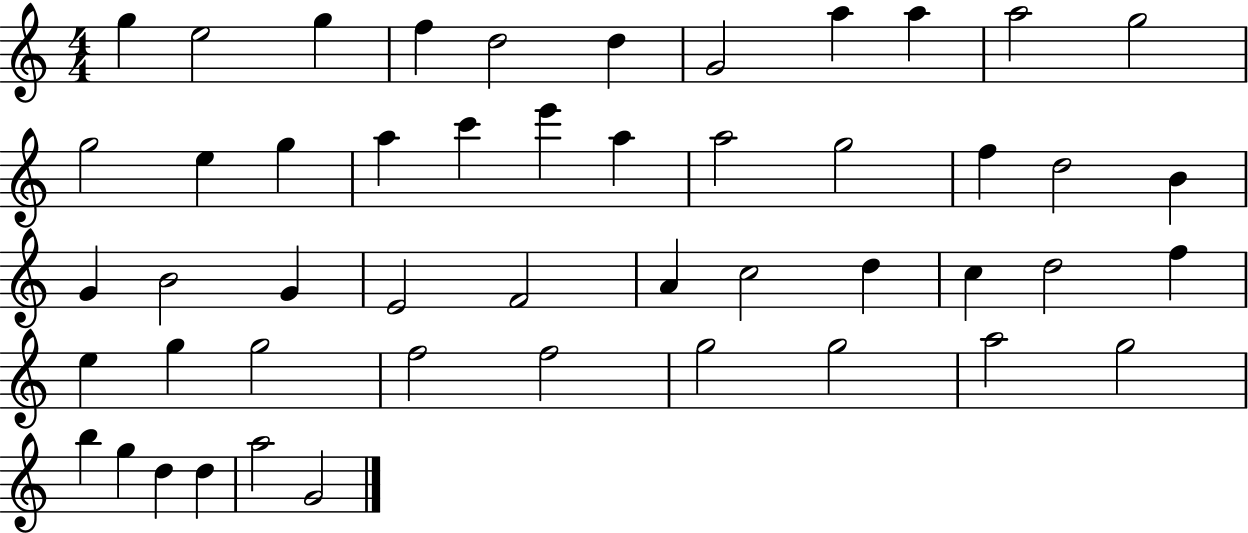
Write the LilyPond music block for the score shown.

{
  \clef treble
  \numericTimeSignature
  \time 4/4
  \key c \major
  g''4 e''2 g''4 | f''4 d''2 d''4 | g'2 a''4 a''4 | a''2 g''2 | \break g''2 e''4 g''4 | a''4 c'''4 e'''4 a''4 | a''2 g''2 | f''4 d''2 b'4 | \break g'4 b'2 g'4 | e'2 f'2 | a'4 c''2 d''4 | c''4 d''2 f''4 | \break e''4 g''4 g''2 | f''2 f''2 | g''2 g''2 | a''2 g''2 | \break b''4 g''4 d''4 d''4 | a''2 g'2 | \bar "|."
}